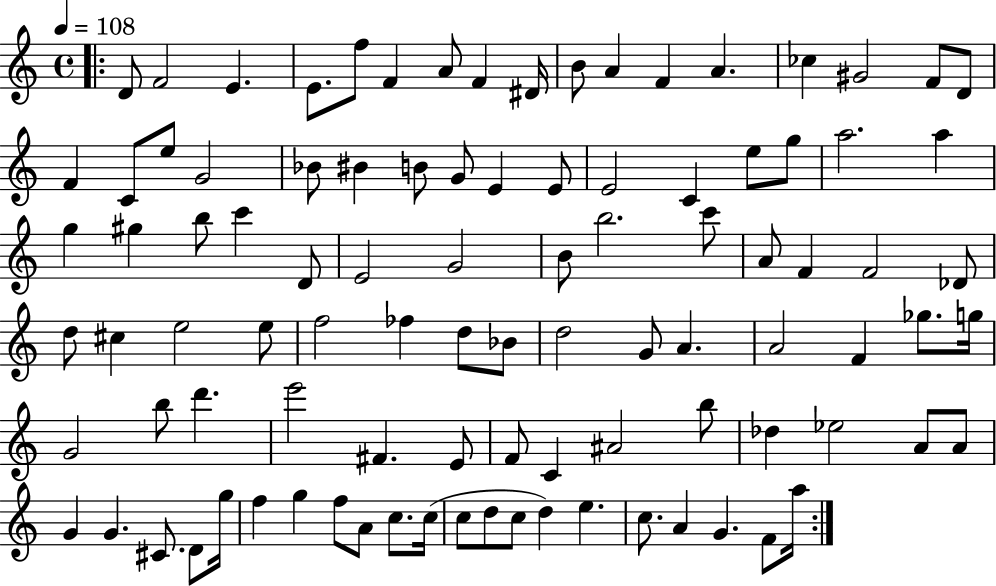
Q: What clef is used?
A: treble